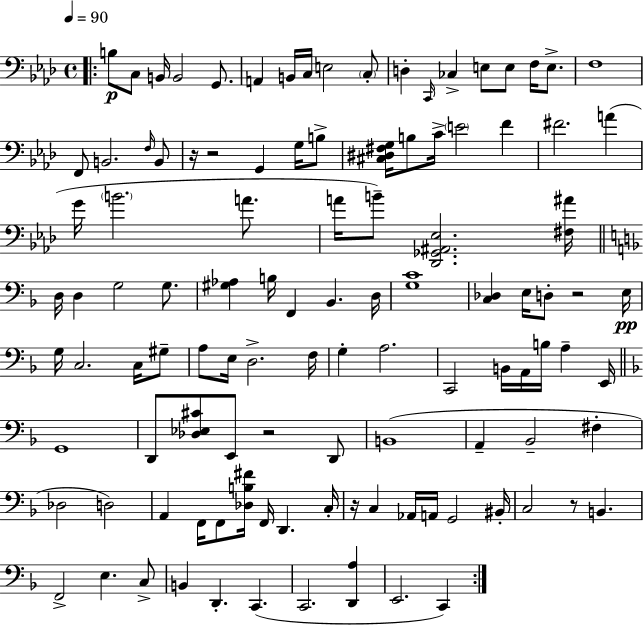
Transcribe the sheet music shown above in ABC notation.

X:1
T:
M:C
L:1/8
Q:1/4=90
K:Ab clef=bass
|: !p!=B, C, =B,,/2 =B,,4 G,,3/2 | =A,,2 =B,,/2 C,/2 =E,4 .C, | .=D,2 {C,,/2} !accent!_C,2 =E, =E, F,/2 !accent!=E,3/2 | F,8 |
F,, =B,,6 {F,/2} =B,, | z/2 z4 G,,2 G,/2 !accent!=B, | [^C,^D,^F,G,]/2 =B, !accent!=C/2 =E4 =F2 | ^F6 (=A2 |
G/2 =B6 =A3/2 | =A/2 !tenuto!=B) [D,,_G,,^A,,E,]6 [^F,^A]/2 ||
K:F clef=bass
D,/2 D,2 G,4 G,3/2 | [^G,_A,]2 =B,/2 F,,2 _B,,3 D,/2 | [G,C]8 | [C,_D,]2 E,/2 .=D, z4 !pp!E,/2 |
G,/2 C,6 C,/2 !tenuto!^G, | A, E,/2 !accent!D,6 F,/2 | .G,2 A,6 | C,,4 =B,,/2 A,,/2 =B,/2 !tenuto!A,2 E,,/2 ||
K:Dm clef=bass
G,,8 | D,, [_D,_E,^C] =E,, z4 =D,, | (=B,,8 | !tenuto!A,,2 !tenuto!B,,4 .^F,2 |
_D,4 =D,4) | A,,2 F,,/2 F,, [_D,=B,^F]/2 =F,,/2 =D,,3 .C,/2 | z/2 C,2 _A,,/2 =A,,/2 G,,4 .^B,,/2 | C,4 z =B,,3 |
!accent!F,,4 E,3 !accent!C, | =B,,2 .D,,3 (C,,3 | C,,6 [D,,A,]2 | E,,6 C,,2) :|